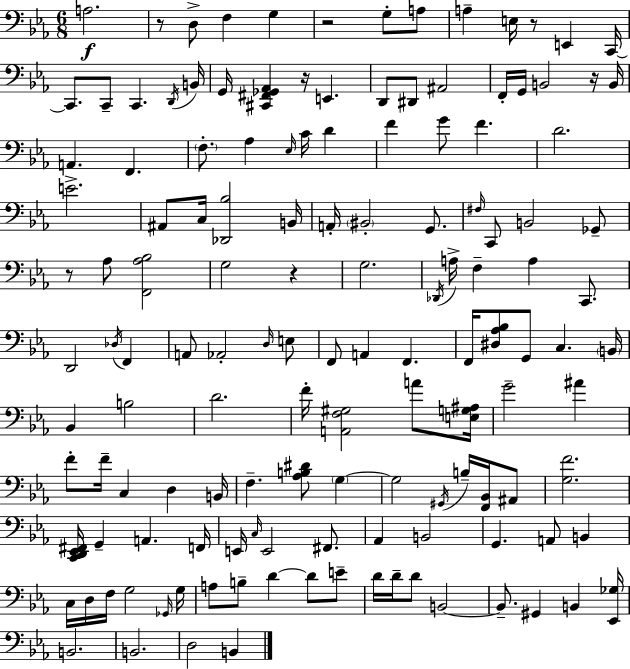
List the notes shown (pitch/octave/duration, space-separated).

A3/h. R/e D3/e F3/q G3/q R/h G3/e A3/e A3/q E3/s R/e E2/q C2/s C2/e. C2/e C2/q. {D2/s} B2/s G2/s [C#2,F#2,Gb2,Ab2]/q R/s E2/q. D2/e D#2/e A#2/h F2/s G2/s B2/h R/s B2/s A2/q. F2/q. F3/e. Ab3/q {Eb3/s} C4/s D4/q F4/q G4/e F4/q. D4/h. E4/h. A#2/e C3/s [Db2,Bb3]/h B2/s A2/s B#2/h G2/e. {F#3/s} C2/e B2/h Gb2/e R/e Ab3/e [F2,Ab3,Bb3]/h G3/h R/q G3/h. {Db2/s} A3/s F3/q A3/q C2/e. D2/h {Db3/s} F2/q A2/e Ab2/h {D3/s} E3/e F2/e A2/q F2/q. F2/s [D#3,Ab3,Bb3]/e G2/e C3/q. B2/s Bb2/q B3/h D4/h. F4/s [A2,F3,G#3]/h A4/e [E3,G3,A#3]/s G4/h A#4/q F4/e F4/s C3/q D3/q B2/s F3/q. [Ab3,B3,D#4]/e G3/q G3/h {G#2/s} B3/s [F2,Bb2]/s A#2/e [G3,F4]/h. [C2,D2,Eb2,F#2]/s G2/q A2/q. F2/s E2/s {C3/s} E2/h F#2/e. Ab2/q B2/h G2/q. A2/e B2/q C3/s D3/s F3/s G3/h {Gb2/s} G3/s A3/e B3/e D4/q D4/e E4/e D4/s D4/s D4/e B2/h B2/e. G#2/q B2/q [Eb2,Gb3]/s B2/h. B2/h. D3/h B2/q